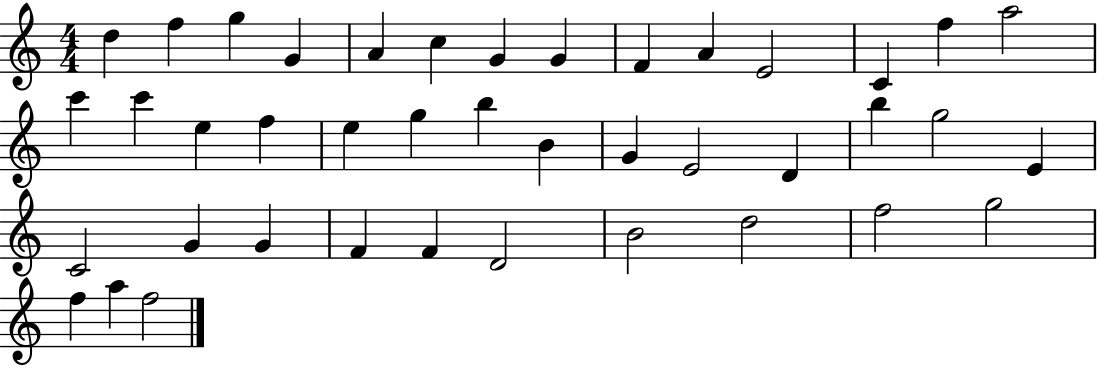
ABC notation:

X:1
T:
M:4/4
L:1/8
K:C
d2 f2 g2 G2 | A2 c2 G2 G2 | F2 A2 E4 | C2 f2 a4 |
c'2 c'2 e2 f2 | e2 g2 b2 B2 | G2 E4 D2 | b2 g4 E2 |
C4 G2 G2 | F2 F2 D4 | B4 d4 | f4 g4 |
f2 a2 f4 |]